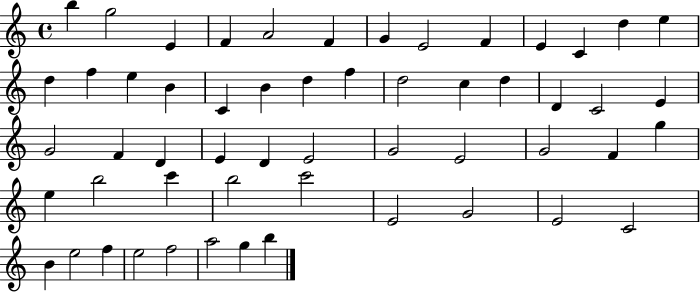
{
  \clef treble
  \time 4/4
  \defaultTimeSignature
  \key c \major
  b''4 g''2 e'4 | f'4 a'2 f'4 | g'4 e'2 f'4 | e'4 c'4 d''4 e''4 | \break d''4 f''4 e''4 b'4 | c'4 b'4 d''4 f''4 | d''2 c''4 d''4 | d'4 c'2 e'4 | \break g'2 f'4 d'4 | e'4 d'4 e'2 | g'2 e'2 | g'2 f'4 g''4 | \break e''4 b''2 c'''4 | b''2 c'''2 | e'2 g'2 | e'2 c'2 | \break b'4 e''2 f''4 | e''2 f''2 | a''2 g''4 b''4 | \bar "|."
}